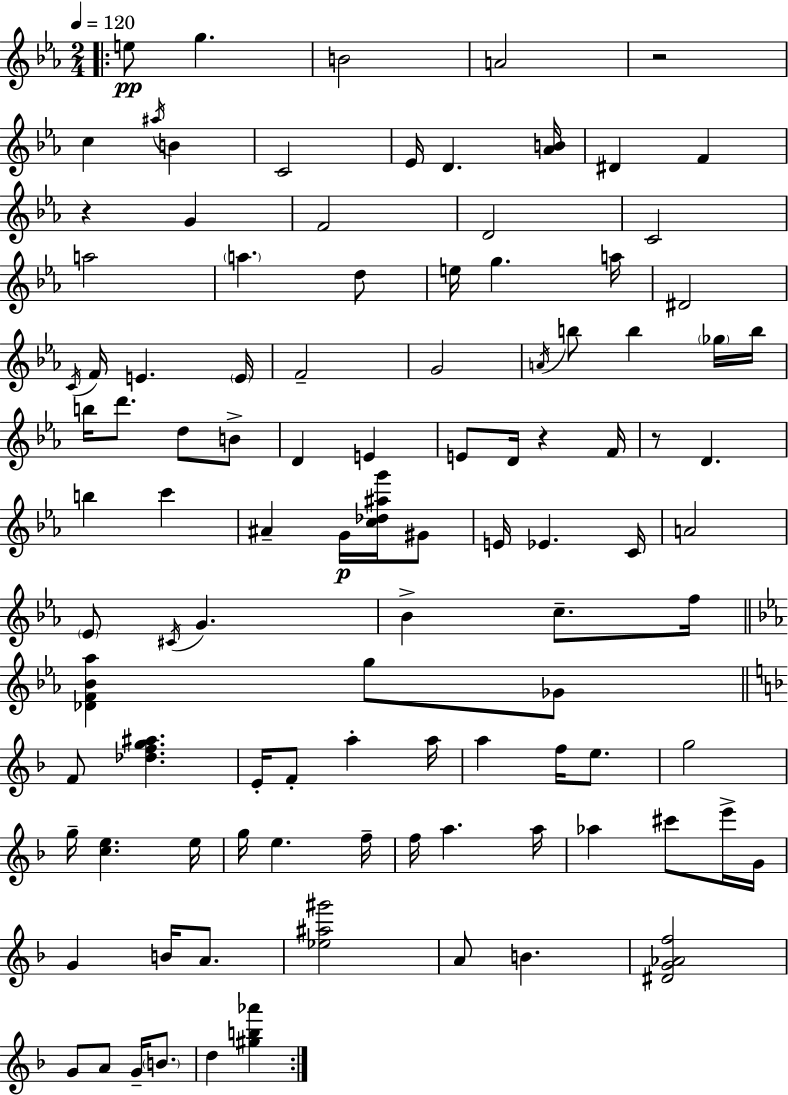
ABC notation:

X:1
T:
M:2/4
L:1/8
Q:1/4=120
K:Cm
|: !pp!=e g3 | =B4 | =A4 | z4 |
c2 {/^a/2} =B2 | C4 | E/2 D3 [A=B]/2 | ^D2 F2 |
z2 G2 | F4 | D4 | C4 |
=a4 | =a3 d | =e/2 g3 =a/2 | ^D4 |
{/C/2} F/2 =E3 =E/2 | !tenuto!F4 | G4 | {/=A/2} =b =b2 _g/2 =b/2 |
=b/2 d'3/2 d !accent!=B | D2 =E2 | =E D/2 z2 F/2 | z D3 |
=b2 c'2 | !tenuto!^A2 !p!G/2 [c_d^ag']/2 ^G | =E/2 _E3 C/2 | =A4 |
E {/^C/2} G3 | !accent!B2 !tenuto!c3/2 f/2 ||
K:Eb
[_DFBa]2 g _G ||
K:F
F [_dfg^a]3 | .E/2 .F .a2 a/2 | a2 f/2 e3/2 | g4 |
!tenuto!g/2 [ce]3 e/2 | g/2 e3 !tenuto!f/2 | f/2 a3 a/2 | _a2 ^c' !accent!e'/2 G/2 |
G2 =B/2 A3/2 | [_e^a^g']4 | A =B3 | [^DG_Af]4 |
G A !tenuto!G/2 =B3/2 | d2 [^g=b_a']2 :|